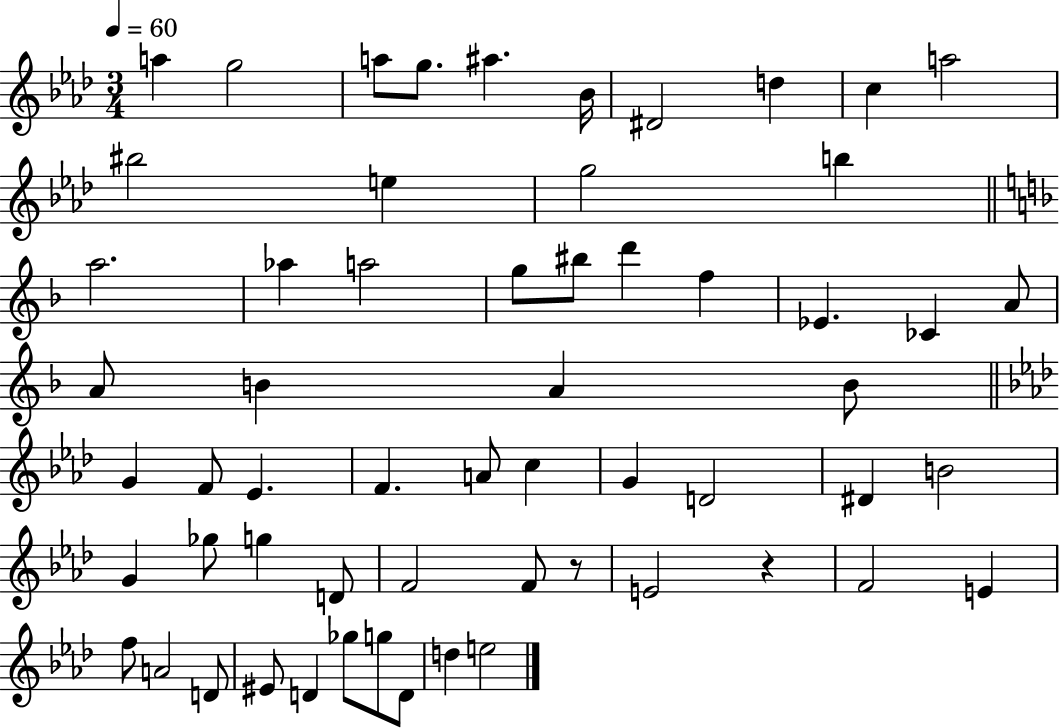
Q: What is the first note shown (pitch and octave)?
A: A5